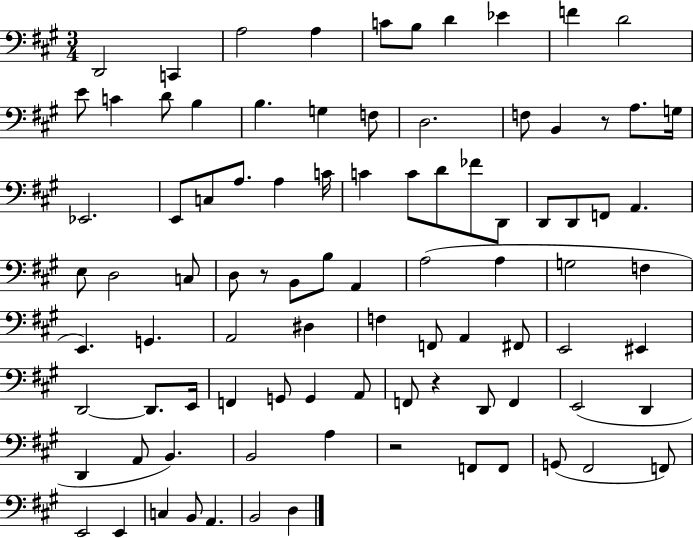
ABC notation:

X:1
T:
M:3/4
L:1/8
K:A clef=bass
D,,4 =C,,2 | A,4 A,2 | =C B, D2 _E2 | =F2 D4 |
E =C2 D B,2 | B,3 =G,2 =F, | D,6 | =F, B,,2 z A,3/2 =G,/2 |
_E,,6 | E,, =C, A,3/2 A,2 =C/2 | =C2 =C D _F D,, | D,, D,, =F,, A,,3 |
E, D,4 =C, | D, z B,, B, A,,2 | (A,4 A,2 | =G,4 =F,2 |
E,,3) =G,,3 | A,,4 ^D,2 | =F,2 =F,, A,,2 ^F,, | E,,4 ^E,,2 |
D,,4- D,,3/2 E,,/2 | =F,,2 =G,, =G,,2 A,, | =F,, z2 D,, =F,,2 | (E,,4 D,,2 |
D,,2 A,, B,,3) | B,,4 A,2 | z4 =F,, =F,, | (=G,, F,,4 =F,,) |
E,,4 E,,2 | =C,2 B,, A,,3 | B,,4 D,2 |]